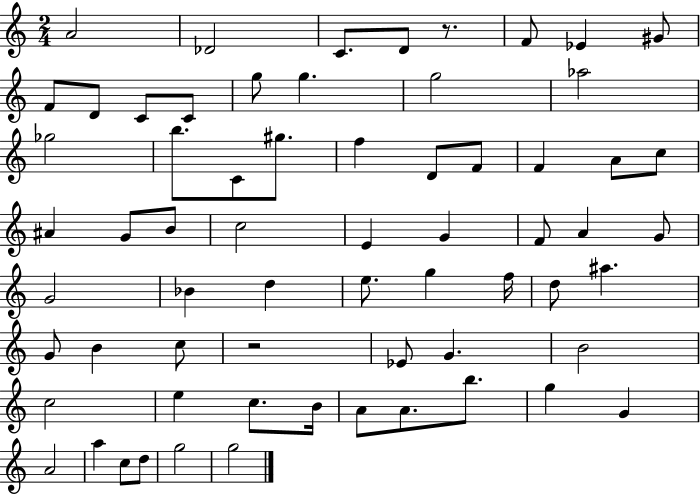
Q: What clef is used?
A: treble